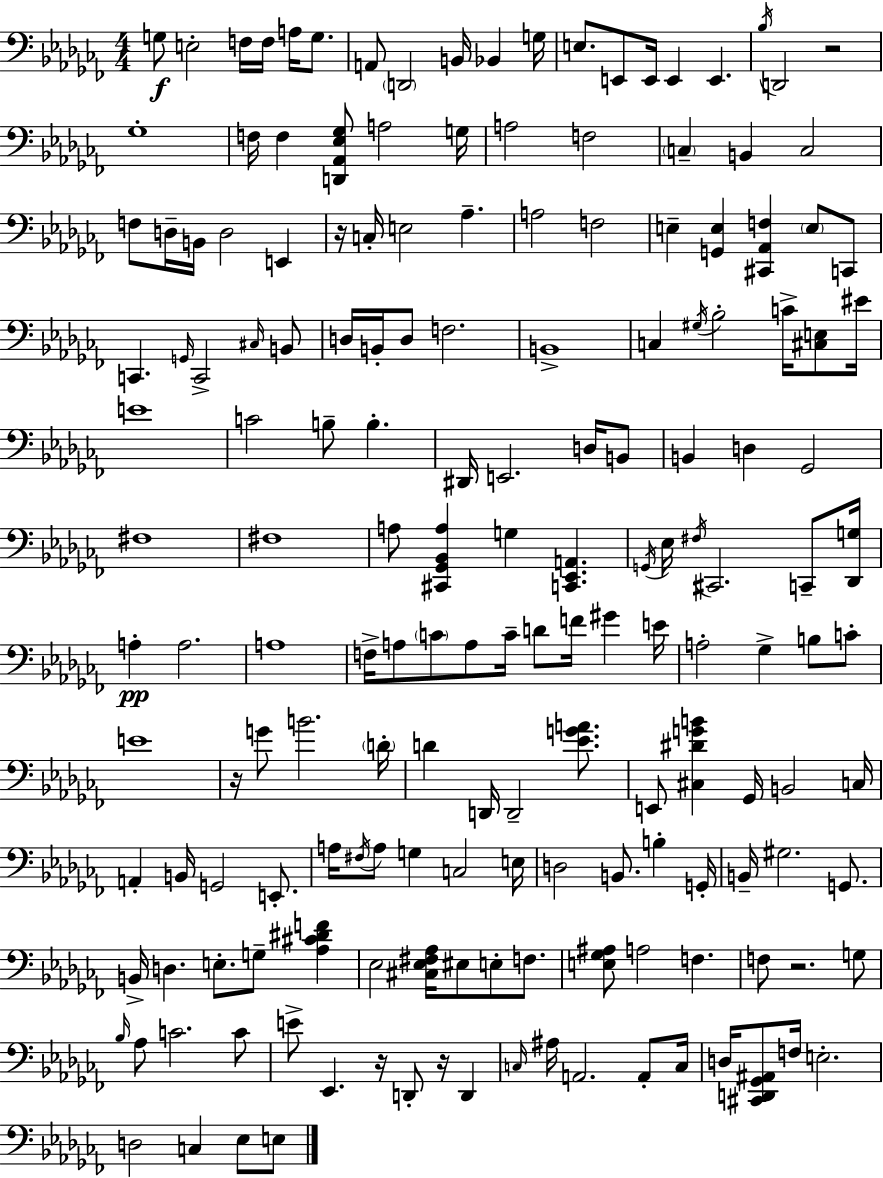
G3/e E3/h F3/s F3/s A3/s G3/e. A2/e D2/h B2/s Bb2/q G3/s E3/e. E2/e E2/s E2/q E2/q. {Bb3/s} D2/h R/h Gb3/w F3/s F3/q [D2,Ab2,Eb3,Gb3]/e A3/h G3/s A3/h F3/h C3/q B2/q C3/h F3/e D3/s B2/s D3/h E2/q R/s C3/s E3/h Ab3/q. A3/h F3/h E3/q [G2,E3]/q [C#2,Ab2,F3]/q E3/e C2/e C2/q. {G2/s} C2/h {C#3/s} B2/e D3/s B2/s D3/e F3/h. B2/w C3/q {G#3/s} Bb3/h C4/s [C#3,E3]/e E#4/s E4/w C4/h B3/e B3/q. D#2/s E2/h. D3/s B2/e B2/q D3/q Gb2/h F#3/w F#3/w A3/e [C#2,Gb2,Bb2,A3]/q G3/q [C2,Eb2,A2]/q. {G2/s} Eb3/s {F#3/s} C#2/h. C2/e [Db2,G3]/s A3/q A3/h. A3/w F3/s A3/e C4/e A3/e C4/s D4/e F4/s G#4/q E4/s A3/h Gb3/q B3/e C4/e E4/w R/s G4/e B4/h. D4/s D4/q D2/s D2/h [Eb4,G4,A4]/e. E2/e [C#3,D#4,G4,B4]/q Gb2/s B2/h C3/s A2/q B2/s G2/h E2/e. A3/s {F#3/s} A3/e G3/q C3/h E3/s D3/h B2/e. B3/q G2/s B2/s G#3/h. G2/e. B2/s D3/q. E3/e. G3/e [Ab3,C#4,D#4,F4]/q Eb3/h [C#3,Eb3,F#3,Ab3]/s E#3/e E3/e F3/e. [E3,Gb3,A#3]/e A3/h F3/q. F3/e R/h. G3/e {Bb3/s} Ab3/e C4/h. C4/e E4/e Eb2/q. R/s D2/e R/s D2/q {C3/s} A#3/s A2/h. A2/e C3/s D3/s [C#2,D2,Gb2,A#2]/e F3/s E3/h. D3/h C3/q Eb3/e E3/e